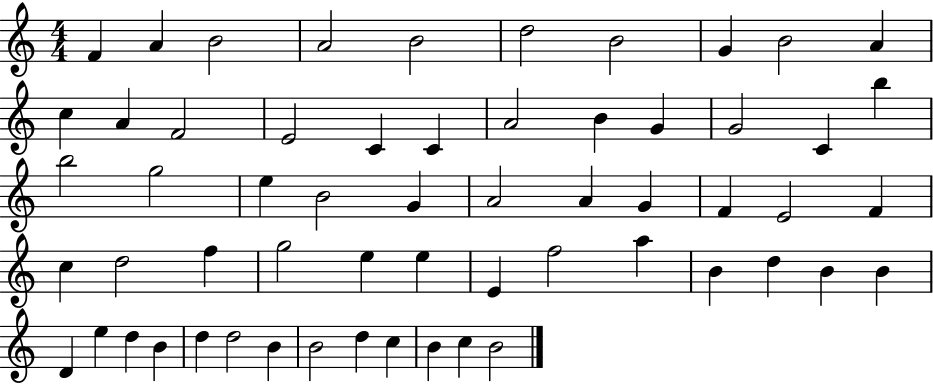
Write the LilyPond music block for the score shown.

{
  \clef treble
  \numericTimeSignature
  \time 4/4
  \key c \major
  f'4 a'4 b'2 | a'2 b'2 | d''2 b'2 | g'4 b'2 a'4 | \break c''4 a'4 f'2 | e'2 c'4 c'4 | a'2 b'4 g'4 | g'2 c'4 b''4 | \break b''2 g''2 | e''4 b'2 g'4 | a'2 a'4 g'4 | f'4 e'2 f'4 | \break c''4 d''2 f''4 | g''2 e''4 e''4 | e'4 f''2 a''4 | b'4 d''4 b'4 b'4 | \break d'4 e''4 d''4 b'4 | d''4 d''2 b'4 | b'2 d''4 c''4 | b'4 c''4 b'2 | \break \bar "|."
}